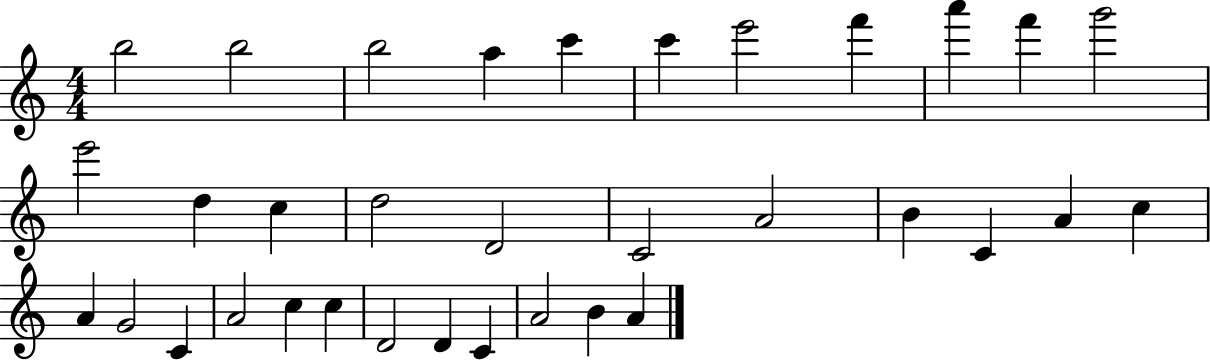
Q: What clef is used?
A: treble